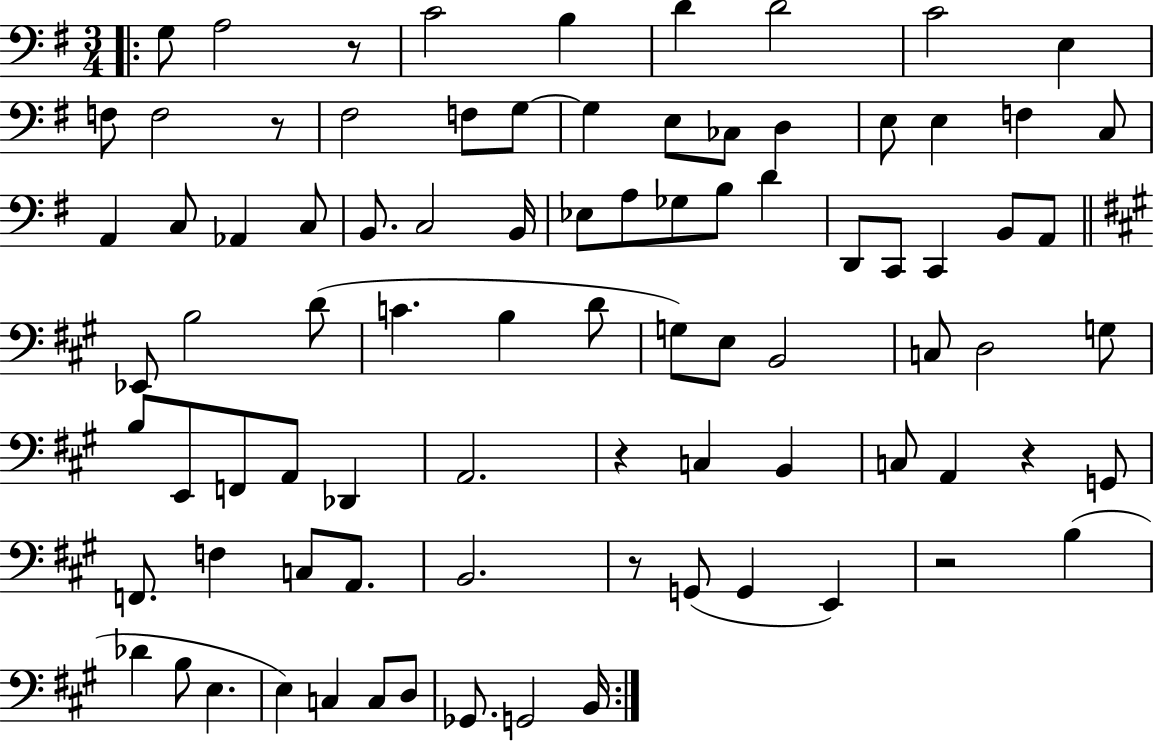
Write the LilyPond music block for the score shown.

{
  \clef bass
  \numericTimeSignature
  \time 3/4
  \key g \major
  \repeat volta 2 { \bar ".|:" g8 a2 r8 | c'2 b4 | d'4 d'2 | c'2 e4 | \break f8 f2 r8 | fis2 f8 g8~ | g4 e8 ces8 d4 | e8 e4 f4 c8 | \break a,4 c8 aes,4 c8 | b,8. c2 b,16 | ees8 a8 ges8 b8 d'4 | d,8 c,8 c,4 b,8 a,8 | \break \bar "||" \break \key a \major ees,8 b2 d'8( | c'4. b4 d'8 | g8) e8 b,2 | c8 d2 g8 | \break b8 e,8 f,8 a,8 des,4 | a,2. | r4 c4 b,4 | c8 a,4 r4 g,8 | \break f,8. f4 c8 a,8. | b,2. | r8 g,8( g,4 e,4) | r2 b4( | \break des'4 b8 e4. | e4) c4 c8 d8 | ges,8. g,2 b,16 | }
}